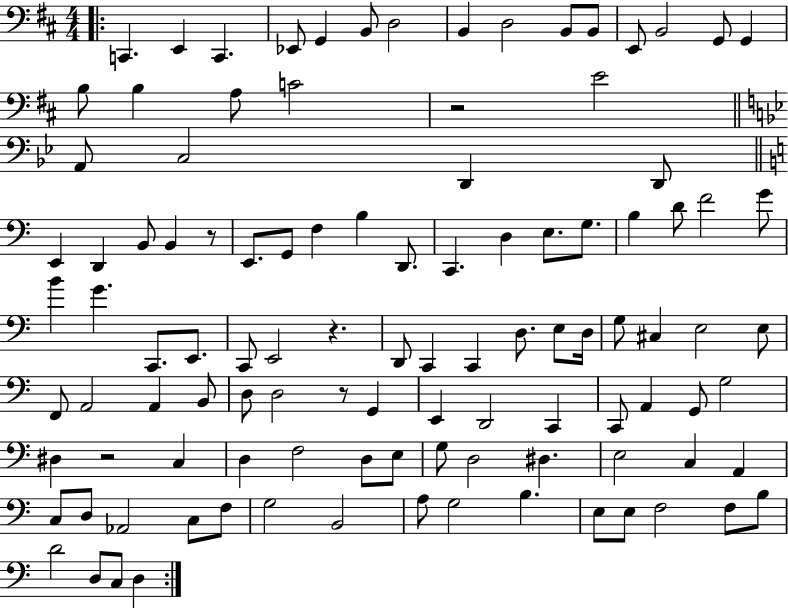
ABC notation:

X:1
T:
M:4/4
L:1/8
K:D clef=bass
|: =C,,3 E,,2 =C,,3 | _E,, G,,2 B,, D,4 | B,,2 D,4 B,, B,, | E,, B,,4 G,, G,,2 |
B, B,2 A, =C4 | z4 E4 ||
K:Gm clef=bass
A,, C,4 D,,2 D,, ||
K:Am clef=bass
E,,2 D,,2 B,, B,,2 z | E,,3/2 G,, F,2 B,2 D,,3/2 | C,,3 D,2 E,3/2 G,3/2 | B,2 D F4 G |
B2 G3 C,,3/2 E,,3/2 | C,, E,,4 z3 | D,, C,,2 C,,2 D,3/2 E, D,/2 | G, ^C,2 E,4 E, |
F,, A,,4 A,,2 B,, | D, D,4 z G,,2 | E,,2 D,,4 C,,2 | C,, A,,2 G,, G,4 |
^D,2 z4 C,2 | D,2 F,4 D, E, | G, D,4 ^D,3 | E,4 C,2 A,,2 |
C, D, _A,,4 C, F, | G,4 B,,4 | A, G,4 B,3 | E, E, F,4 F, B, |
D4 D, C, D,2 :|